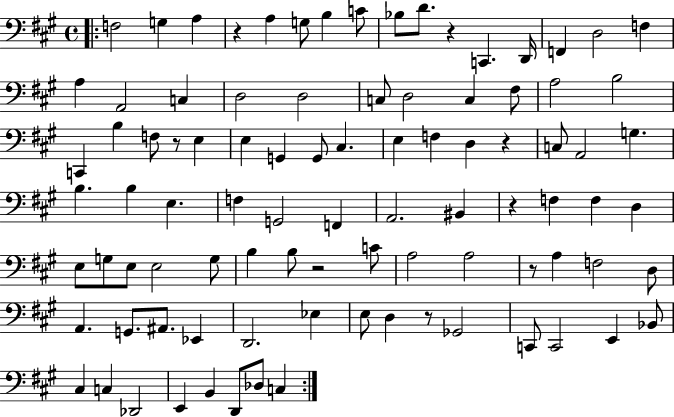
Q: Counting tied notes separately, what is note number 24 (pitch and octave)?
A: A3